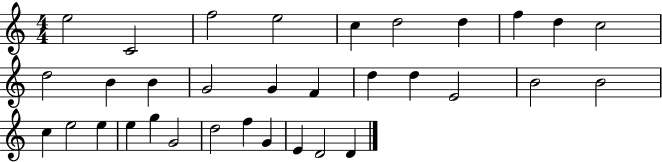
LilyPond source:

{
  \clef treble
  \numericTimeSignature
  \time 4/4
  \key c \major
  e''2 c'2 | f''2 e''2 | c''4 d''2 d''4 | f''4 d''4 c''2 | \break d''2 b'4 b'4 | g'2 g'4 f'4 | d''4 d''4 e'2 | b'2 b'2 | \break c''4 e''2 e''4 | e''4 g''4 g'2 | d''2 f''4 g'4 | e'4 d'2 d'4 | \break \bar "|."
}